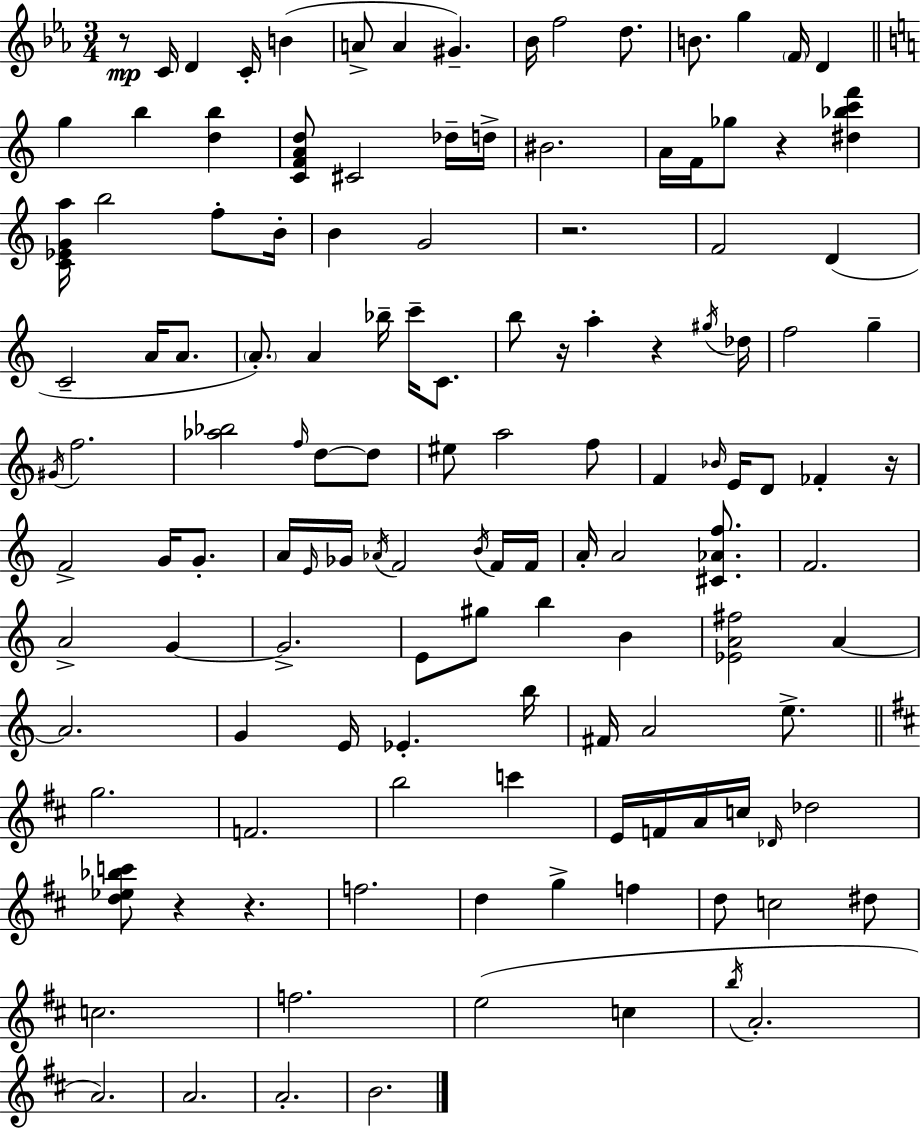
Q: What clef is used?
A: treble